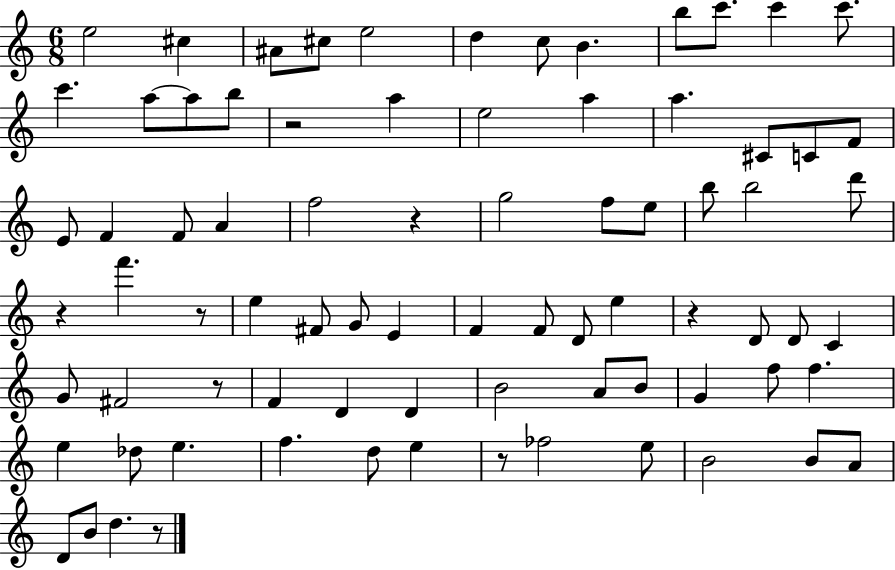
{
  \clef treble
  \numericTimeSignature
  \time 6/8
  \key c \major
  e''2 cis''4 | ais'8 cis''8 e''2 | d''4 c''8 b'4. | b''8 c'''8. c'''4 c'''8. | \break c'''4. a''8~ a''8 b''8 | r2 a''4 | e''2 a''4 | a''4. cis'8 c'8 f'8 | \break e'8 f'4 f'8 a'4 | f''2 r4 | g''2 f''8 e''8 | b''8 b''2 d'''8 | \break r4 f'''4. r8 | e''4 fis'8 g'8 e'4 | f'4 f'8 d'8 e''4 | r4 d'8 d'8 c'4 | \break g'8 fis'2 r8 | f'4 d'4 d'4 | b'2 a'8 b'8 | g'4 f''8 f''4. | \break e''4 des''8 e''4. | f''4. d''8 e''4 | r8 fes''2 e''8 | b'2 b'8 a'8 | \break d'8 b'8 d''4. r8 | \bar "|."
}